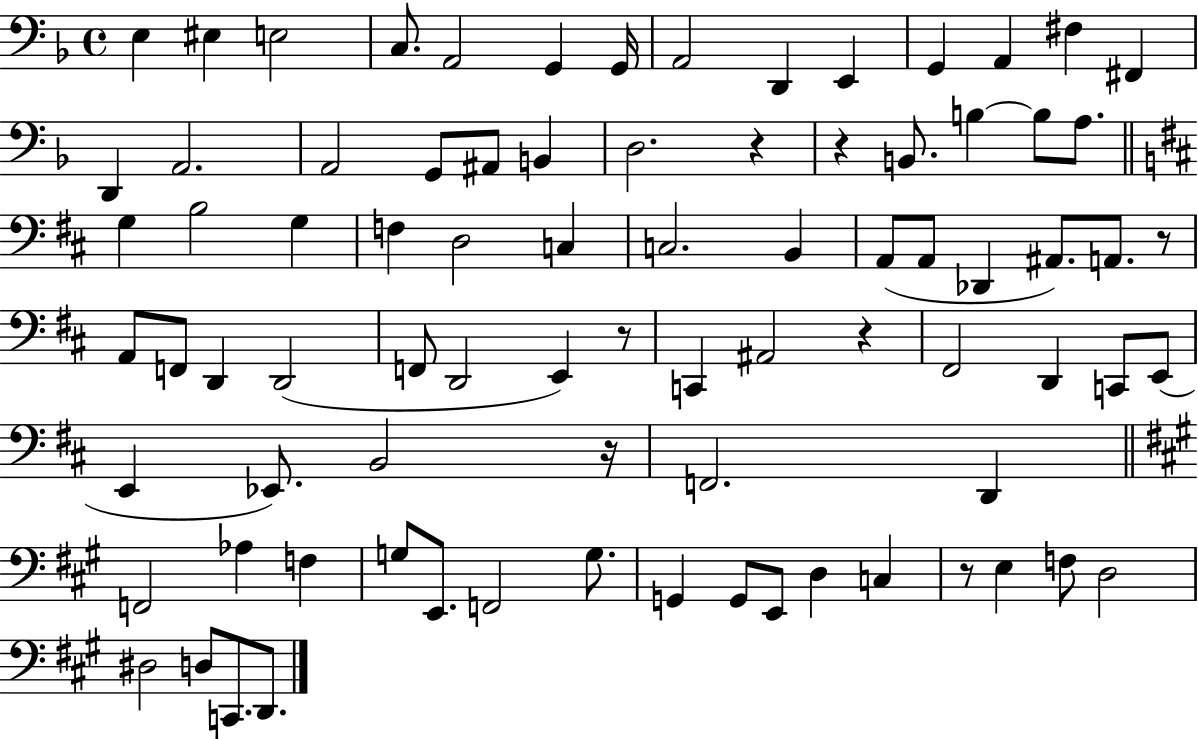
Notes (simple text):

E3/q E#3/q E3/h C3/e. A2/h G2/q G2/s A2/h D2/q E2/q G2/q A2/q F#3/q F#2/q D2/q A2/h. A2/h G2/e A#2/e B2/q D3/h. R/q R/q B2/e. B3/q B3/e A3/e. G3/q B3/h G3/q F3/q D3/h C3/q C3/h. B2/q A2/e A2/e Db2/q A#2/e. A2/e. R/e A2/e F2/e D2/q D2/h F2/e D2/h E2/q R/e C2/q A#2/h R/q F#2/h D2/q C2/e E2/e E2/q Eb2/e. B2/h R/s F2/h. D2/q F2/h Ab3/q F3/q G3/e E2/e. F2/h G3/e. G2/q G2/e E2/e D3/q C3/q R/e E3/q F3/e D3/h D#3/h D3/e C2/e. D2/e.